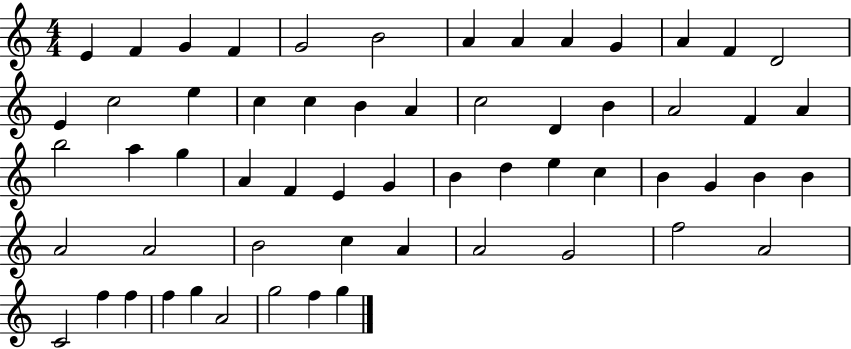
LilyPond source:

{
  \clef treble
  \numericTimeSignature
  \time 4/4
  \key c \major
  e'4 f'4 g'4 f'4 | g'2 b'2 | a'4 a'4 a'4 g'4 | a'4 f'4 d'2 | \break e'4 c''2 e''4 | c''4 c''4 b'4 a'4 | c''2 d'4 b'4 | a'2 f'4 a'4 | \break b''2 a''4 g''4 | a'4 f'4 e'4 g'4 | b'4 d''4 e''4 c''4 | b'4 g'4 b'4 b'4 | \break a'2 a'2 | b'2 c''4 a'4 | a'2 g'2 | f''2 a'2 | \break c'2 f''4 f''4 | f''4 g''4 a'2 | g''2 f''4 g''4 | \bar "|."
}